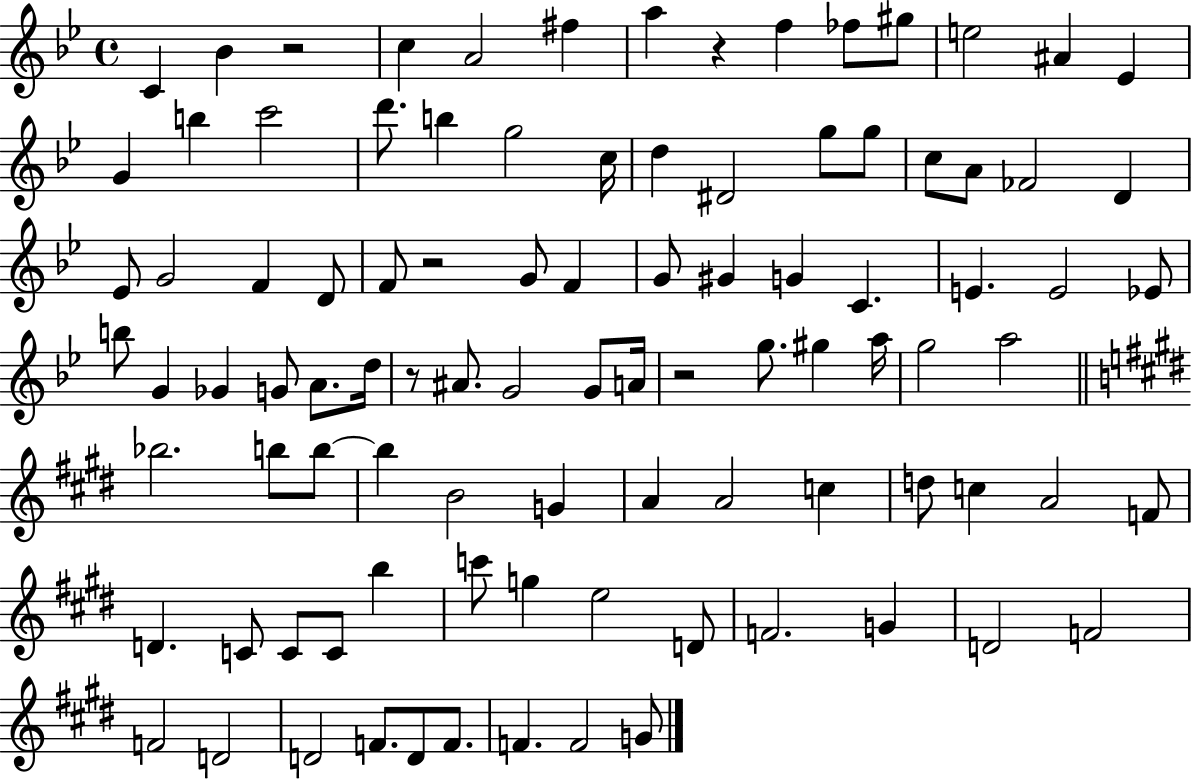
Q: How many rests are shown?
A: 5